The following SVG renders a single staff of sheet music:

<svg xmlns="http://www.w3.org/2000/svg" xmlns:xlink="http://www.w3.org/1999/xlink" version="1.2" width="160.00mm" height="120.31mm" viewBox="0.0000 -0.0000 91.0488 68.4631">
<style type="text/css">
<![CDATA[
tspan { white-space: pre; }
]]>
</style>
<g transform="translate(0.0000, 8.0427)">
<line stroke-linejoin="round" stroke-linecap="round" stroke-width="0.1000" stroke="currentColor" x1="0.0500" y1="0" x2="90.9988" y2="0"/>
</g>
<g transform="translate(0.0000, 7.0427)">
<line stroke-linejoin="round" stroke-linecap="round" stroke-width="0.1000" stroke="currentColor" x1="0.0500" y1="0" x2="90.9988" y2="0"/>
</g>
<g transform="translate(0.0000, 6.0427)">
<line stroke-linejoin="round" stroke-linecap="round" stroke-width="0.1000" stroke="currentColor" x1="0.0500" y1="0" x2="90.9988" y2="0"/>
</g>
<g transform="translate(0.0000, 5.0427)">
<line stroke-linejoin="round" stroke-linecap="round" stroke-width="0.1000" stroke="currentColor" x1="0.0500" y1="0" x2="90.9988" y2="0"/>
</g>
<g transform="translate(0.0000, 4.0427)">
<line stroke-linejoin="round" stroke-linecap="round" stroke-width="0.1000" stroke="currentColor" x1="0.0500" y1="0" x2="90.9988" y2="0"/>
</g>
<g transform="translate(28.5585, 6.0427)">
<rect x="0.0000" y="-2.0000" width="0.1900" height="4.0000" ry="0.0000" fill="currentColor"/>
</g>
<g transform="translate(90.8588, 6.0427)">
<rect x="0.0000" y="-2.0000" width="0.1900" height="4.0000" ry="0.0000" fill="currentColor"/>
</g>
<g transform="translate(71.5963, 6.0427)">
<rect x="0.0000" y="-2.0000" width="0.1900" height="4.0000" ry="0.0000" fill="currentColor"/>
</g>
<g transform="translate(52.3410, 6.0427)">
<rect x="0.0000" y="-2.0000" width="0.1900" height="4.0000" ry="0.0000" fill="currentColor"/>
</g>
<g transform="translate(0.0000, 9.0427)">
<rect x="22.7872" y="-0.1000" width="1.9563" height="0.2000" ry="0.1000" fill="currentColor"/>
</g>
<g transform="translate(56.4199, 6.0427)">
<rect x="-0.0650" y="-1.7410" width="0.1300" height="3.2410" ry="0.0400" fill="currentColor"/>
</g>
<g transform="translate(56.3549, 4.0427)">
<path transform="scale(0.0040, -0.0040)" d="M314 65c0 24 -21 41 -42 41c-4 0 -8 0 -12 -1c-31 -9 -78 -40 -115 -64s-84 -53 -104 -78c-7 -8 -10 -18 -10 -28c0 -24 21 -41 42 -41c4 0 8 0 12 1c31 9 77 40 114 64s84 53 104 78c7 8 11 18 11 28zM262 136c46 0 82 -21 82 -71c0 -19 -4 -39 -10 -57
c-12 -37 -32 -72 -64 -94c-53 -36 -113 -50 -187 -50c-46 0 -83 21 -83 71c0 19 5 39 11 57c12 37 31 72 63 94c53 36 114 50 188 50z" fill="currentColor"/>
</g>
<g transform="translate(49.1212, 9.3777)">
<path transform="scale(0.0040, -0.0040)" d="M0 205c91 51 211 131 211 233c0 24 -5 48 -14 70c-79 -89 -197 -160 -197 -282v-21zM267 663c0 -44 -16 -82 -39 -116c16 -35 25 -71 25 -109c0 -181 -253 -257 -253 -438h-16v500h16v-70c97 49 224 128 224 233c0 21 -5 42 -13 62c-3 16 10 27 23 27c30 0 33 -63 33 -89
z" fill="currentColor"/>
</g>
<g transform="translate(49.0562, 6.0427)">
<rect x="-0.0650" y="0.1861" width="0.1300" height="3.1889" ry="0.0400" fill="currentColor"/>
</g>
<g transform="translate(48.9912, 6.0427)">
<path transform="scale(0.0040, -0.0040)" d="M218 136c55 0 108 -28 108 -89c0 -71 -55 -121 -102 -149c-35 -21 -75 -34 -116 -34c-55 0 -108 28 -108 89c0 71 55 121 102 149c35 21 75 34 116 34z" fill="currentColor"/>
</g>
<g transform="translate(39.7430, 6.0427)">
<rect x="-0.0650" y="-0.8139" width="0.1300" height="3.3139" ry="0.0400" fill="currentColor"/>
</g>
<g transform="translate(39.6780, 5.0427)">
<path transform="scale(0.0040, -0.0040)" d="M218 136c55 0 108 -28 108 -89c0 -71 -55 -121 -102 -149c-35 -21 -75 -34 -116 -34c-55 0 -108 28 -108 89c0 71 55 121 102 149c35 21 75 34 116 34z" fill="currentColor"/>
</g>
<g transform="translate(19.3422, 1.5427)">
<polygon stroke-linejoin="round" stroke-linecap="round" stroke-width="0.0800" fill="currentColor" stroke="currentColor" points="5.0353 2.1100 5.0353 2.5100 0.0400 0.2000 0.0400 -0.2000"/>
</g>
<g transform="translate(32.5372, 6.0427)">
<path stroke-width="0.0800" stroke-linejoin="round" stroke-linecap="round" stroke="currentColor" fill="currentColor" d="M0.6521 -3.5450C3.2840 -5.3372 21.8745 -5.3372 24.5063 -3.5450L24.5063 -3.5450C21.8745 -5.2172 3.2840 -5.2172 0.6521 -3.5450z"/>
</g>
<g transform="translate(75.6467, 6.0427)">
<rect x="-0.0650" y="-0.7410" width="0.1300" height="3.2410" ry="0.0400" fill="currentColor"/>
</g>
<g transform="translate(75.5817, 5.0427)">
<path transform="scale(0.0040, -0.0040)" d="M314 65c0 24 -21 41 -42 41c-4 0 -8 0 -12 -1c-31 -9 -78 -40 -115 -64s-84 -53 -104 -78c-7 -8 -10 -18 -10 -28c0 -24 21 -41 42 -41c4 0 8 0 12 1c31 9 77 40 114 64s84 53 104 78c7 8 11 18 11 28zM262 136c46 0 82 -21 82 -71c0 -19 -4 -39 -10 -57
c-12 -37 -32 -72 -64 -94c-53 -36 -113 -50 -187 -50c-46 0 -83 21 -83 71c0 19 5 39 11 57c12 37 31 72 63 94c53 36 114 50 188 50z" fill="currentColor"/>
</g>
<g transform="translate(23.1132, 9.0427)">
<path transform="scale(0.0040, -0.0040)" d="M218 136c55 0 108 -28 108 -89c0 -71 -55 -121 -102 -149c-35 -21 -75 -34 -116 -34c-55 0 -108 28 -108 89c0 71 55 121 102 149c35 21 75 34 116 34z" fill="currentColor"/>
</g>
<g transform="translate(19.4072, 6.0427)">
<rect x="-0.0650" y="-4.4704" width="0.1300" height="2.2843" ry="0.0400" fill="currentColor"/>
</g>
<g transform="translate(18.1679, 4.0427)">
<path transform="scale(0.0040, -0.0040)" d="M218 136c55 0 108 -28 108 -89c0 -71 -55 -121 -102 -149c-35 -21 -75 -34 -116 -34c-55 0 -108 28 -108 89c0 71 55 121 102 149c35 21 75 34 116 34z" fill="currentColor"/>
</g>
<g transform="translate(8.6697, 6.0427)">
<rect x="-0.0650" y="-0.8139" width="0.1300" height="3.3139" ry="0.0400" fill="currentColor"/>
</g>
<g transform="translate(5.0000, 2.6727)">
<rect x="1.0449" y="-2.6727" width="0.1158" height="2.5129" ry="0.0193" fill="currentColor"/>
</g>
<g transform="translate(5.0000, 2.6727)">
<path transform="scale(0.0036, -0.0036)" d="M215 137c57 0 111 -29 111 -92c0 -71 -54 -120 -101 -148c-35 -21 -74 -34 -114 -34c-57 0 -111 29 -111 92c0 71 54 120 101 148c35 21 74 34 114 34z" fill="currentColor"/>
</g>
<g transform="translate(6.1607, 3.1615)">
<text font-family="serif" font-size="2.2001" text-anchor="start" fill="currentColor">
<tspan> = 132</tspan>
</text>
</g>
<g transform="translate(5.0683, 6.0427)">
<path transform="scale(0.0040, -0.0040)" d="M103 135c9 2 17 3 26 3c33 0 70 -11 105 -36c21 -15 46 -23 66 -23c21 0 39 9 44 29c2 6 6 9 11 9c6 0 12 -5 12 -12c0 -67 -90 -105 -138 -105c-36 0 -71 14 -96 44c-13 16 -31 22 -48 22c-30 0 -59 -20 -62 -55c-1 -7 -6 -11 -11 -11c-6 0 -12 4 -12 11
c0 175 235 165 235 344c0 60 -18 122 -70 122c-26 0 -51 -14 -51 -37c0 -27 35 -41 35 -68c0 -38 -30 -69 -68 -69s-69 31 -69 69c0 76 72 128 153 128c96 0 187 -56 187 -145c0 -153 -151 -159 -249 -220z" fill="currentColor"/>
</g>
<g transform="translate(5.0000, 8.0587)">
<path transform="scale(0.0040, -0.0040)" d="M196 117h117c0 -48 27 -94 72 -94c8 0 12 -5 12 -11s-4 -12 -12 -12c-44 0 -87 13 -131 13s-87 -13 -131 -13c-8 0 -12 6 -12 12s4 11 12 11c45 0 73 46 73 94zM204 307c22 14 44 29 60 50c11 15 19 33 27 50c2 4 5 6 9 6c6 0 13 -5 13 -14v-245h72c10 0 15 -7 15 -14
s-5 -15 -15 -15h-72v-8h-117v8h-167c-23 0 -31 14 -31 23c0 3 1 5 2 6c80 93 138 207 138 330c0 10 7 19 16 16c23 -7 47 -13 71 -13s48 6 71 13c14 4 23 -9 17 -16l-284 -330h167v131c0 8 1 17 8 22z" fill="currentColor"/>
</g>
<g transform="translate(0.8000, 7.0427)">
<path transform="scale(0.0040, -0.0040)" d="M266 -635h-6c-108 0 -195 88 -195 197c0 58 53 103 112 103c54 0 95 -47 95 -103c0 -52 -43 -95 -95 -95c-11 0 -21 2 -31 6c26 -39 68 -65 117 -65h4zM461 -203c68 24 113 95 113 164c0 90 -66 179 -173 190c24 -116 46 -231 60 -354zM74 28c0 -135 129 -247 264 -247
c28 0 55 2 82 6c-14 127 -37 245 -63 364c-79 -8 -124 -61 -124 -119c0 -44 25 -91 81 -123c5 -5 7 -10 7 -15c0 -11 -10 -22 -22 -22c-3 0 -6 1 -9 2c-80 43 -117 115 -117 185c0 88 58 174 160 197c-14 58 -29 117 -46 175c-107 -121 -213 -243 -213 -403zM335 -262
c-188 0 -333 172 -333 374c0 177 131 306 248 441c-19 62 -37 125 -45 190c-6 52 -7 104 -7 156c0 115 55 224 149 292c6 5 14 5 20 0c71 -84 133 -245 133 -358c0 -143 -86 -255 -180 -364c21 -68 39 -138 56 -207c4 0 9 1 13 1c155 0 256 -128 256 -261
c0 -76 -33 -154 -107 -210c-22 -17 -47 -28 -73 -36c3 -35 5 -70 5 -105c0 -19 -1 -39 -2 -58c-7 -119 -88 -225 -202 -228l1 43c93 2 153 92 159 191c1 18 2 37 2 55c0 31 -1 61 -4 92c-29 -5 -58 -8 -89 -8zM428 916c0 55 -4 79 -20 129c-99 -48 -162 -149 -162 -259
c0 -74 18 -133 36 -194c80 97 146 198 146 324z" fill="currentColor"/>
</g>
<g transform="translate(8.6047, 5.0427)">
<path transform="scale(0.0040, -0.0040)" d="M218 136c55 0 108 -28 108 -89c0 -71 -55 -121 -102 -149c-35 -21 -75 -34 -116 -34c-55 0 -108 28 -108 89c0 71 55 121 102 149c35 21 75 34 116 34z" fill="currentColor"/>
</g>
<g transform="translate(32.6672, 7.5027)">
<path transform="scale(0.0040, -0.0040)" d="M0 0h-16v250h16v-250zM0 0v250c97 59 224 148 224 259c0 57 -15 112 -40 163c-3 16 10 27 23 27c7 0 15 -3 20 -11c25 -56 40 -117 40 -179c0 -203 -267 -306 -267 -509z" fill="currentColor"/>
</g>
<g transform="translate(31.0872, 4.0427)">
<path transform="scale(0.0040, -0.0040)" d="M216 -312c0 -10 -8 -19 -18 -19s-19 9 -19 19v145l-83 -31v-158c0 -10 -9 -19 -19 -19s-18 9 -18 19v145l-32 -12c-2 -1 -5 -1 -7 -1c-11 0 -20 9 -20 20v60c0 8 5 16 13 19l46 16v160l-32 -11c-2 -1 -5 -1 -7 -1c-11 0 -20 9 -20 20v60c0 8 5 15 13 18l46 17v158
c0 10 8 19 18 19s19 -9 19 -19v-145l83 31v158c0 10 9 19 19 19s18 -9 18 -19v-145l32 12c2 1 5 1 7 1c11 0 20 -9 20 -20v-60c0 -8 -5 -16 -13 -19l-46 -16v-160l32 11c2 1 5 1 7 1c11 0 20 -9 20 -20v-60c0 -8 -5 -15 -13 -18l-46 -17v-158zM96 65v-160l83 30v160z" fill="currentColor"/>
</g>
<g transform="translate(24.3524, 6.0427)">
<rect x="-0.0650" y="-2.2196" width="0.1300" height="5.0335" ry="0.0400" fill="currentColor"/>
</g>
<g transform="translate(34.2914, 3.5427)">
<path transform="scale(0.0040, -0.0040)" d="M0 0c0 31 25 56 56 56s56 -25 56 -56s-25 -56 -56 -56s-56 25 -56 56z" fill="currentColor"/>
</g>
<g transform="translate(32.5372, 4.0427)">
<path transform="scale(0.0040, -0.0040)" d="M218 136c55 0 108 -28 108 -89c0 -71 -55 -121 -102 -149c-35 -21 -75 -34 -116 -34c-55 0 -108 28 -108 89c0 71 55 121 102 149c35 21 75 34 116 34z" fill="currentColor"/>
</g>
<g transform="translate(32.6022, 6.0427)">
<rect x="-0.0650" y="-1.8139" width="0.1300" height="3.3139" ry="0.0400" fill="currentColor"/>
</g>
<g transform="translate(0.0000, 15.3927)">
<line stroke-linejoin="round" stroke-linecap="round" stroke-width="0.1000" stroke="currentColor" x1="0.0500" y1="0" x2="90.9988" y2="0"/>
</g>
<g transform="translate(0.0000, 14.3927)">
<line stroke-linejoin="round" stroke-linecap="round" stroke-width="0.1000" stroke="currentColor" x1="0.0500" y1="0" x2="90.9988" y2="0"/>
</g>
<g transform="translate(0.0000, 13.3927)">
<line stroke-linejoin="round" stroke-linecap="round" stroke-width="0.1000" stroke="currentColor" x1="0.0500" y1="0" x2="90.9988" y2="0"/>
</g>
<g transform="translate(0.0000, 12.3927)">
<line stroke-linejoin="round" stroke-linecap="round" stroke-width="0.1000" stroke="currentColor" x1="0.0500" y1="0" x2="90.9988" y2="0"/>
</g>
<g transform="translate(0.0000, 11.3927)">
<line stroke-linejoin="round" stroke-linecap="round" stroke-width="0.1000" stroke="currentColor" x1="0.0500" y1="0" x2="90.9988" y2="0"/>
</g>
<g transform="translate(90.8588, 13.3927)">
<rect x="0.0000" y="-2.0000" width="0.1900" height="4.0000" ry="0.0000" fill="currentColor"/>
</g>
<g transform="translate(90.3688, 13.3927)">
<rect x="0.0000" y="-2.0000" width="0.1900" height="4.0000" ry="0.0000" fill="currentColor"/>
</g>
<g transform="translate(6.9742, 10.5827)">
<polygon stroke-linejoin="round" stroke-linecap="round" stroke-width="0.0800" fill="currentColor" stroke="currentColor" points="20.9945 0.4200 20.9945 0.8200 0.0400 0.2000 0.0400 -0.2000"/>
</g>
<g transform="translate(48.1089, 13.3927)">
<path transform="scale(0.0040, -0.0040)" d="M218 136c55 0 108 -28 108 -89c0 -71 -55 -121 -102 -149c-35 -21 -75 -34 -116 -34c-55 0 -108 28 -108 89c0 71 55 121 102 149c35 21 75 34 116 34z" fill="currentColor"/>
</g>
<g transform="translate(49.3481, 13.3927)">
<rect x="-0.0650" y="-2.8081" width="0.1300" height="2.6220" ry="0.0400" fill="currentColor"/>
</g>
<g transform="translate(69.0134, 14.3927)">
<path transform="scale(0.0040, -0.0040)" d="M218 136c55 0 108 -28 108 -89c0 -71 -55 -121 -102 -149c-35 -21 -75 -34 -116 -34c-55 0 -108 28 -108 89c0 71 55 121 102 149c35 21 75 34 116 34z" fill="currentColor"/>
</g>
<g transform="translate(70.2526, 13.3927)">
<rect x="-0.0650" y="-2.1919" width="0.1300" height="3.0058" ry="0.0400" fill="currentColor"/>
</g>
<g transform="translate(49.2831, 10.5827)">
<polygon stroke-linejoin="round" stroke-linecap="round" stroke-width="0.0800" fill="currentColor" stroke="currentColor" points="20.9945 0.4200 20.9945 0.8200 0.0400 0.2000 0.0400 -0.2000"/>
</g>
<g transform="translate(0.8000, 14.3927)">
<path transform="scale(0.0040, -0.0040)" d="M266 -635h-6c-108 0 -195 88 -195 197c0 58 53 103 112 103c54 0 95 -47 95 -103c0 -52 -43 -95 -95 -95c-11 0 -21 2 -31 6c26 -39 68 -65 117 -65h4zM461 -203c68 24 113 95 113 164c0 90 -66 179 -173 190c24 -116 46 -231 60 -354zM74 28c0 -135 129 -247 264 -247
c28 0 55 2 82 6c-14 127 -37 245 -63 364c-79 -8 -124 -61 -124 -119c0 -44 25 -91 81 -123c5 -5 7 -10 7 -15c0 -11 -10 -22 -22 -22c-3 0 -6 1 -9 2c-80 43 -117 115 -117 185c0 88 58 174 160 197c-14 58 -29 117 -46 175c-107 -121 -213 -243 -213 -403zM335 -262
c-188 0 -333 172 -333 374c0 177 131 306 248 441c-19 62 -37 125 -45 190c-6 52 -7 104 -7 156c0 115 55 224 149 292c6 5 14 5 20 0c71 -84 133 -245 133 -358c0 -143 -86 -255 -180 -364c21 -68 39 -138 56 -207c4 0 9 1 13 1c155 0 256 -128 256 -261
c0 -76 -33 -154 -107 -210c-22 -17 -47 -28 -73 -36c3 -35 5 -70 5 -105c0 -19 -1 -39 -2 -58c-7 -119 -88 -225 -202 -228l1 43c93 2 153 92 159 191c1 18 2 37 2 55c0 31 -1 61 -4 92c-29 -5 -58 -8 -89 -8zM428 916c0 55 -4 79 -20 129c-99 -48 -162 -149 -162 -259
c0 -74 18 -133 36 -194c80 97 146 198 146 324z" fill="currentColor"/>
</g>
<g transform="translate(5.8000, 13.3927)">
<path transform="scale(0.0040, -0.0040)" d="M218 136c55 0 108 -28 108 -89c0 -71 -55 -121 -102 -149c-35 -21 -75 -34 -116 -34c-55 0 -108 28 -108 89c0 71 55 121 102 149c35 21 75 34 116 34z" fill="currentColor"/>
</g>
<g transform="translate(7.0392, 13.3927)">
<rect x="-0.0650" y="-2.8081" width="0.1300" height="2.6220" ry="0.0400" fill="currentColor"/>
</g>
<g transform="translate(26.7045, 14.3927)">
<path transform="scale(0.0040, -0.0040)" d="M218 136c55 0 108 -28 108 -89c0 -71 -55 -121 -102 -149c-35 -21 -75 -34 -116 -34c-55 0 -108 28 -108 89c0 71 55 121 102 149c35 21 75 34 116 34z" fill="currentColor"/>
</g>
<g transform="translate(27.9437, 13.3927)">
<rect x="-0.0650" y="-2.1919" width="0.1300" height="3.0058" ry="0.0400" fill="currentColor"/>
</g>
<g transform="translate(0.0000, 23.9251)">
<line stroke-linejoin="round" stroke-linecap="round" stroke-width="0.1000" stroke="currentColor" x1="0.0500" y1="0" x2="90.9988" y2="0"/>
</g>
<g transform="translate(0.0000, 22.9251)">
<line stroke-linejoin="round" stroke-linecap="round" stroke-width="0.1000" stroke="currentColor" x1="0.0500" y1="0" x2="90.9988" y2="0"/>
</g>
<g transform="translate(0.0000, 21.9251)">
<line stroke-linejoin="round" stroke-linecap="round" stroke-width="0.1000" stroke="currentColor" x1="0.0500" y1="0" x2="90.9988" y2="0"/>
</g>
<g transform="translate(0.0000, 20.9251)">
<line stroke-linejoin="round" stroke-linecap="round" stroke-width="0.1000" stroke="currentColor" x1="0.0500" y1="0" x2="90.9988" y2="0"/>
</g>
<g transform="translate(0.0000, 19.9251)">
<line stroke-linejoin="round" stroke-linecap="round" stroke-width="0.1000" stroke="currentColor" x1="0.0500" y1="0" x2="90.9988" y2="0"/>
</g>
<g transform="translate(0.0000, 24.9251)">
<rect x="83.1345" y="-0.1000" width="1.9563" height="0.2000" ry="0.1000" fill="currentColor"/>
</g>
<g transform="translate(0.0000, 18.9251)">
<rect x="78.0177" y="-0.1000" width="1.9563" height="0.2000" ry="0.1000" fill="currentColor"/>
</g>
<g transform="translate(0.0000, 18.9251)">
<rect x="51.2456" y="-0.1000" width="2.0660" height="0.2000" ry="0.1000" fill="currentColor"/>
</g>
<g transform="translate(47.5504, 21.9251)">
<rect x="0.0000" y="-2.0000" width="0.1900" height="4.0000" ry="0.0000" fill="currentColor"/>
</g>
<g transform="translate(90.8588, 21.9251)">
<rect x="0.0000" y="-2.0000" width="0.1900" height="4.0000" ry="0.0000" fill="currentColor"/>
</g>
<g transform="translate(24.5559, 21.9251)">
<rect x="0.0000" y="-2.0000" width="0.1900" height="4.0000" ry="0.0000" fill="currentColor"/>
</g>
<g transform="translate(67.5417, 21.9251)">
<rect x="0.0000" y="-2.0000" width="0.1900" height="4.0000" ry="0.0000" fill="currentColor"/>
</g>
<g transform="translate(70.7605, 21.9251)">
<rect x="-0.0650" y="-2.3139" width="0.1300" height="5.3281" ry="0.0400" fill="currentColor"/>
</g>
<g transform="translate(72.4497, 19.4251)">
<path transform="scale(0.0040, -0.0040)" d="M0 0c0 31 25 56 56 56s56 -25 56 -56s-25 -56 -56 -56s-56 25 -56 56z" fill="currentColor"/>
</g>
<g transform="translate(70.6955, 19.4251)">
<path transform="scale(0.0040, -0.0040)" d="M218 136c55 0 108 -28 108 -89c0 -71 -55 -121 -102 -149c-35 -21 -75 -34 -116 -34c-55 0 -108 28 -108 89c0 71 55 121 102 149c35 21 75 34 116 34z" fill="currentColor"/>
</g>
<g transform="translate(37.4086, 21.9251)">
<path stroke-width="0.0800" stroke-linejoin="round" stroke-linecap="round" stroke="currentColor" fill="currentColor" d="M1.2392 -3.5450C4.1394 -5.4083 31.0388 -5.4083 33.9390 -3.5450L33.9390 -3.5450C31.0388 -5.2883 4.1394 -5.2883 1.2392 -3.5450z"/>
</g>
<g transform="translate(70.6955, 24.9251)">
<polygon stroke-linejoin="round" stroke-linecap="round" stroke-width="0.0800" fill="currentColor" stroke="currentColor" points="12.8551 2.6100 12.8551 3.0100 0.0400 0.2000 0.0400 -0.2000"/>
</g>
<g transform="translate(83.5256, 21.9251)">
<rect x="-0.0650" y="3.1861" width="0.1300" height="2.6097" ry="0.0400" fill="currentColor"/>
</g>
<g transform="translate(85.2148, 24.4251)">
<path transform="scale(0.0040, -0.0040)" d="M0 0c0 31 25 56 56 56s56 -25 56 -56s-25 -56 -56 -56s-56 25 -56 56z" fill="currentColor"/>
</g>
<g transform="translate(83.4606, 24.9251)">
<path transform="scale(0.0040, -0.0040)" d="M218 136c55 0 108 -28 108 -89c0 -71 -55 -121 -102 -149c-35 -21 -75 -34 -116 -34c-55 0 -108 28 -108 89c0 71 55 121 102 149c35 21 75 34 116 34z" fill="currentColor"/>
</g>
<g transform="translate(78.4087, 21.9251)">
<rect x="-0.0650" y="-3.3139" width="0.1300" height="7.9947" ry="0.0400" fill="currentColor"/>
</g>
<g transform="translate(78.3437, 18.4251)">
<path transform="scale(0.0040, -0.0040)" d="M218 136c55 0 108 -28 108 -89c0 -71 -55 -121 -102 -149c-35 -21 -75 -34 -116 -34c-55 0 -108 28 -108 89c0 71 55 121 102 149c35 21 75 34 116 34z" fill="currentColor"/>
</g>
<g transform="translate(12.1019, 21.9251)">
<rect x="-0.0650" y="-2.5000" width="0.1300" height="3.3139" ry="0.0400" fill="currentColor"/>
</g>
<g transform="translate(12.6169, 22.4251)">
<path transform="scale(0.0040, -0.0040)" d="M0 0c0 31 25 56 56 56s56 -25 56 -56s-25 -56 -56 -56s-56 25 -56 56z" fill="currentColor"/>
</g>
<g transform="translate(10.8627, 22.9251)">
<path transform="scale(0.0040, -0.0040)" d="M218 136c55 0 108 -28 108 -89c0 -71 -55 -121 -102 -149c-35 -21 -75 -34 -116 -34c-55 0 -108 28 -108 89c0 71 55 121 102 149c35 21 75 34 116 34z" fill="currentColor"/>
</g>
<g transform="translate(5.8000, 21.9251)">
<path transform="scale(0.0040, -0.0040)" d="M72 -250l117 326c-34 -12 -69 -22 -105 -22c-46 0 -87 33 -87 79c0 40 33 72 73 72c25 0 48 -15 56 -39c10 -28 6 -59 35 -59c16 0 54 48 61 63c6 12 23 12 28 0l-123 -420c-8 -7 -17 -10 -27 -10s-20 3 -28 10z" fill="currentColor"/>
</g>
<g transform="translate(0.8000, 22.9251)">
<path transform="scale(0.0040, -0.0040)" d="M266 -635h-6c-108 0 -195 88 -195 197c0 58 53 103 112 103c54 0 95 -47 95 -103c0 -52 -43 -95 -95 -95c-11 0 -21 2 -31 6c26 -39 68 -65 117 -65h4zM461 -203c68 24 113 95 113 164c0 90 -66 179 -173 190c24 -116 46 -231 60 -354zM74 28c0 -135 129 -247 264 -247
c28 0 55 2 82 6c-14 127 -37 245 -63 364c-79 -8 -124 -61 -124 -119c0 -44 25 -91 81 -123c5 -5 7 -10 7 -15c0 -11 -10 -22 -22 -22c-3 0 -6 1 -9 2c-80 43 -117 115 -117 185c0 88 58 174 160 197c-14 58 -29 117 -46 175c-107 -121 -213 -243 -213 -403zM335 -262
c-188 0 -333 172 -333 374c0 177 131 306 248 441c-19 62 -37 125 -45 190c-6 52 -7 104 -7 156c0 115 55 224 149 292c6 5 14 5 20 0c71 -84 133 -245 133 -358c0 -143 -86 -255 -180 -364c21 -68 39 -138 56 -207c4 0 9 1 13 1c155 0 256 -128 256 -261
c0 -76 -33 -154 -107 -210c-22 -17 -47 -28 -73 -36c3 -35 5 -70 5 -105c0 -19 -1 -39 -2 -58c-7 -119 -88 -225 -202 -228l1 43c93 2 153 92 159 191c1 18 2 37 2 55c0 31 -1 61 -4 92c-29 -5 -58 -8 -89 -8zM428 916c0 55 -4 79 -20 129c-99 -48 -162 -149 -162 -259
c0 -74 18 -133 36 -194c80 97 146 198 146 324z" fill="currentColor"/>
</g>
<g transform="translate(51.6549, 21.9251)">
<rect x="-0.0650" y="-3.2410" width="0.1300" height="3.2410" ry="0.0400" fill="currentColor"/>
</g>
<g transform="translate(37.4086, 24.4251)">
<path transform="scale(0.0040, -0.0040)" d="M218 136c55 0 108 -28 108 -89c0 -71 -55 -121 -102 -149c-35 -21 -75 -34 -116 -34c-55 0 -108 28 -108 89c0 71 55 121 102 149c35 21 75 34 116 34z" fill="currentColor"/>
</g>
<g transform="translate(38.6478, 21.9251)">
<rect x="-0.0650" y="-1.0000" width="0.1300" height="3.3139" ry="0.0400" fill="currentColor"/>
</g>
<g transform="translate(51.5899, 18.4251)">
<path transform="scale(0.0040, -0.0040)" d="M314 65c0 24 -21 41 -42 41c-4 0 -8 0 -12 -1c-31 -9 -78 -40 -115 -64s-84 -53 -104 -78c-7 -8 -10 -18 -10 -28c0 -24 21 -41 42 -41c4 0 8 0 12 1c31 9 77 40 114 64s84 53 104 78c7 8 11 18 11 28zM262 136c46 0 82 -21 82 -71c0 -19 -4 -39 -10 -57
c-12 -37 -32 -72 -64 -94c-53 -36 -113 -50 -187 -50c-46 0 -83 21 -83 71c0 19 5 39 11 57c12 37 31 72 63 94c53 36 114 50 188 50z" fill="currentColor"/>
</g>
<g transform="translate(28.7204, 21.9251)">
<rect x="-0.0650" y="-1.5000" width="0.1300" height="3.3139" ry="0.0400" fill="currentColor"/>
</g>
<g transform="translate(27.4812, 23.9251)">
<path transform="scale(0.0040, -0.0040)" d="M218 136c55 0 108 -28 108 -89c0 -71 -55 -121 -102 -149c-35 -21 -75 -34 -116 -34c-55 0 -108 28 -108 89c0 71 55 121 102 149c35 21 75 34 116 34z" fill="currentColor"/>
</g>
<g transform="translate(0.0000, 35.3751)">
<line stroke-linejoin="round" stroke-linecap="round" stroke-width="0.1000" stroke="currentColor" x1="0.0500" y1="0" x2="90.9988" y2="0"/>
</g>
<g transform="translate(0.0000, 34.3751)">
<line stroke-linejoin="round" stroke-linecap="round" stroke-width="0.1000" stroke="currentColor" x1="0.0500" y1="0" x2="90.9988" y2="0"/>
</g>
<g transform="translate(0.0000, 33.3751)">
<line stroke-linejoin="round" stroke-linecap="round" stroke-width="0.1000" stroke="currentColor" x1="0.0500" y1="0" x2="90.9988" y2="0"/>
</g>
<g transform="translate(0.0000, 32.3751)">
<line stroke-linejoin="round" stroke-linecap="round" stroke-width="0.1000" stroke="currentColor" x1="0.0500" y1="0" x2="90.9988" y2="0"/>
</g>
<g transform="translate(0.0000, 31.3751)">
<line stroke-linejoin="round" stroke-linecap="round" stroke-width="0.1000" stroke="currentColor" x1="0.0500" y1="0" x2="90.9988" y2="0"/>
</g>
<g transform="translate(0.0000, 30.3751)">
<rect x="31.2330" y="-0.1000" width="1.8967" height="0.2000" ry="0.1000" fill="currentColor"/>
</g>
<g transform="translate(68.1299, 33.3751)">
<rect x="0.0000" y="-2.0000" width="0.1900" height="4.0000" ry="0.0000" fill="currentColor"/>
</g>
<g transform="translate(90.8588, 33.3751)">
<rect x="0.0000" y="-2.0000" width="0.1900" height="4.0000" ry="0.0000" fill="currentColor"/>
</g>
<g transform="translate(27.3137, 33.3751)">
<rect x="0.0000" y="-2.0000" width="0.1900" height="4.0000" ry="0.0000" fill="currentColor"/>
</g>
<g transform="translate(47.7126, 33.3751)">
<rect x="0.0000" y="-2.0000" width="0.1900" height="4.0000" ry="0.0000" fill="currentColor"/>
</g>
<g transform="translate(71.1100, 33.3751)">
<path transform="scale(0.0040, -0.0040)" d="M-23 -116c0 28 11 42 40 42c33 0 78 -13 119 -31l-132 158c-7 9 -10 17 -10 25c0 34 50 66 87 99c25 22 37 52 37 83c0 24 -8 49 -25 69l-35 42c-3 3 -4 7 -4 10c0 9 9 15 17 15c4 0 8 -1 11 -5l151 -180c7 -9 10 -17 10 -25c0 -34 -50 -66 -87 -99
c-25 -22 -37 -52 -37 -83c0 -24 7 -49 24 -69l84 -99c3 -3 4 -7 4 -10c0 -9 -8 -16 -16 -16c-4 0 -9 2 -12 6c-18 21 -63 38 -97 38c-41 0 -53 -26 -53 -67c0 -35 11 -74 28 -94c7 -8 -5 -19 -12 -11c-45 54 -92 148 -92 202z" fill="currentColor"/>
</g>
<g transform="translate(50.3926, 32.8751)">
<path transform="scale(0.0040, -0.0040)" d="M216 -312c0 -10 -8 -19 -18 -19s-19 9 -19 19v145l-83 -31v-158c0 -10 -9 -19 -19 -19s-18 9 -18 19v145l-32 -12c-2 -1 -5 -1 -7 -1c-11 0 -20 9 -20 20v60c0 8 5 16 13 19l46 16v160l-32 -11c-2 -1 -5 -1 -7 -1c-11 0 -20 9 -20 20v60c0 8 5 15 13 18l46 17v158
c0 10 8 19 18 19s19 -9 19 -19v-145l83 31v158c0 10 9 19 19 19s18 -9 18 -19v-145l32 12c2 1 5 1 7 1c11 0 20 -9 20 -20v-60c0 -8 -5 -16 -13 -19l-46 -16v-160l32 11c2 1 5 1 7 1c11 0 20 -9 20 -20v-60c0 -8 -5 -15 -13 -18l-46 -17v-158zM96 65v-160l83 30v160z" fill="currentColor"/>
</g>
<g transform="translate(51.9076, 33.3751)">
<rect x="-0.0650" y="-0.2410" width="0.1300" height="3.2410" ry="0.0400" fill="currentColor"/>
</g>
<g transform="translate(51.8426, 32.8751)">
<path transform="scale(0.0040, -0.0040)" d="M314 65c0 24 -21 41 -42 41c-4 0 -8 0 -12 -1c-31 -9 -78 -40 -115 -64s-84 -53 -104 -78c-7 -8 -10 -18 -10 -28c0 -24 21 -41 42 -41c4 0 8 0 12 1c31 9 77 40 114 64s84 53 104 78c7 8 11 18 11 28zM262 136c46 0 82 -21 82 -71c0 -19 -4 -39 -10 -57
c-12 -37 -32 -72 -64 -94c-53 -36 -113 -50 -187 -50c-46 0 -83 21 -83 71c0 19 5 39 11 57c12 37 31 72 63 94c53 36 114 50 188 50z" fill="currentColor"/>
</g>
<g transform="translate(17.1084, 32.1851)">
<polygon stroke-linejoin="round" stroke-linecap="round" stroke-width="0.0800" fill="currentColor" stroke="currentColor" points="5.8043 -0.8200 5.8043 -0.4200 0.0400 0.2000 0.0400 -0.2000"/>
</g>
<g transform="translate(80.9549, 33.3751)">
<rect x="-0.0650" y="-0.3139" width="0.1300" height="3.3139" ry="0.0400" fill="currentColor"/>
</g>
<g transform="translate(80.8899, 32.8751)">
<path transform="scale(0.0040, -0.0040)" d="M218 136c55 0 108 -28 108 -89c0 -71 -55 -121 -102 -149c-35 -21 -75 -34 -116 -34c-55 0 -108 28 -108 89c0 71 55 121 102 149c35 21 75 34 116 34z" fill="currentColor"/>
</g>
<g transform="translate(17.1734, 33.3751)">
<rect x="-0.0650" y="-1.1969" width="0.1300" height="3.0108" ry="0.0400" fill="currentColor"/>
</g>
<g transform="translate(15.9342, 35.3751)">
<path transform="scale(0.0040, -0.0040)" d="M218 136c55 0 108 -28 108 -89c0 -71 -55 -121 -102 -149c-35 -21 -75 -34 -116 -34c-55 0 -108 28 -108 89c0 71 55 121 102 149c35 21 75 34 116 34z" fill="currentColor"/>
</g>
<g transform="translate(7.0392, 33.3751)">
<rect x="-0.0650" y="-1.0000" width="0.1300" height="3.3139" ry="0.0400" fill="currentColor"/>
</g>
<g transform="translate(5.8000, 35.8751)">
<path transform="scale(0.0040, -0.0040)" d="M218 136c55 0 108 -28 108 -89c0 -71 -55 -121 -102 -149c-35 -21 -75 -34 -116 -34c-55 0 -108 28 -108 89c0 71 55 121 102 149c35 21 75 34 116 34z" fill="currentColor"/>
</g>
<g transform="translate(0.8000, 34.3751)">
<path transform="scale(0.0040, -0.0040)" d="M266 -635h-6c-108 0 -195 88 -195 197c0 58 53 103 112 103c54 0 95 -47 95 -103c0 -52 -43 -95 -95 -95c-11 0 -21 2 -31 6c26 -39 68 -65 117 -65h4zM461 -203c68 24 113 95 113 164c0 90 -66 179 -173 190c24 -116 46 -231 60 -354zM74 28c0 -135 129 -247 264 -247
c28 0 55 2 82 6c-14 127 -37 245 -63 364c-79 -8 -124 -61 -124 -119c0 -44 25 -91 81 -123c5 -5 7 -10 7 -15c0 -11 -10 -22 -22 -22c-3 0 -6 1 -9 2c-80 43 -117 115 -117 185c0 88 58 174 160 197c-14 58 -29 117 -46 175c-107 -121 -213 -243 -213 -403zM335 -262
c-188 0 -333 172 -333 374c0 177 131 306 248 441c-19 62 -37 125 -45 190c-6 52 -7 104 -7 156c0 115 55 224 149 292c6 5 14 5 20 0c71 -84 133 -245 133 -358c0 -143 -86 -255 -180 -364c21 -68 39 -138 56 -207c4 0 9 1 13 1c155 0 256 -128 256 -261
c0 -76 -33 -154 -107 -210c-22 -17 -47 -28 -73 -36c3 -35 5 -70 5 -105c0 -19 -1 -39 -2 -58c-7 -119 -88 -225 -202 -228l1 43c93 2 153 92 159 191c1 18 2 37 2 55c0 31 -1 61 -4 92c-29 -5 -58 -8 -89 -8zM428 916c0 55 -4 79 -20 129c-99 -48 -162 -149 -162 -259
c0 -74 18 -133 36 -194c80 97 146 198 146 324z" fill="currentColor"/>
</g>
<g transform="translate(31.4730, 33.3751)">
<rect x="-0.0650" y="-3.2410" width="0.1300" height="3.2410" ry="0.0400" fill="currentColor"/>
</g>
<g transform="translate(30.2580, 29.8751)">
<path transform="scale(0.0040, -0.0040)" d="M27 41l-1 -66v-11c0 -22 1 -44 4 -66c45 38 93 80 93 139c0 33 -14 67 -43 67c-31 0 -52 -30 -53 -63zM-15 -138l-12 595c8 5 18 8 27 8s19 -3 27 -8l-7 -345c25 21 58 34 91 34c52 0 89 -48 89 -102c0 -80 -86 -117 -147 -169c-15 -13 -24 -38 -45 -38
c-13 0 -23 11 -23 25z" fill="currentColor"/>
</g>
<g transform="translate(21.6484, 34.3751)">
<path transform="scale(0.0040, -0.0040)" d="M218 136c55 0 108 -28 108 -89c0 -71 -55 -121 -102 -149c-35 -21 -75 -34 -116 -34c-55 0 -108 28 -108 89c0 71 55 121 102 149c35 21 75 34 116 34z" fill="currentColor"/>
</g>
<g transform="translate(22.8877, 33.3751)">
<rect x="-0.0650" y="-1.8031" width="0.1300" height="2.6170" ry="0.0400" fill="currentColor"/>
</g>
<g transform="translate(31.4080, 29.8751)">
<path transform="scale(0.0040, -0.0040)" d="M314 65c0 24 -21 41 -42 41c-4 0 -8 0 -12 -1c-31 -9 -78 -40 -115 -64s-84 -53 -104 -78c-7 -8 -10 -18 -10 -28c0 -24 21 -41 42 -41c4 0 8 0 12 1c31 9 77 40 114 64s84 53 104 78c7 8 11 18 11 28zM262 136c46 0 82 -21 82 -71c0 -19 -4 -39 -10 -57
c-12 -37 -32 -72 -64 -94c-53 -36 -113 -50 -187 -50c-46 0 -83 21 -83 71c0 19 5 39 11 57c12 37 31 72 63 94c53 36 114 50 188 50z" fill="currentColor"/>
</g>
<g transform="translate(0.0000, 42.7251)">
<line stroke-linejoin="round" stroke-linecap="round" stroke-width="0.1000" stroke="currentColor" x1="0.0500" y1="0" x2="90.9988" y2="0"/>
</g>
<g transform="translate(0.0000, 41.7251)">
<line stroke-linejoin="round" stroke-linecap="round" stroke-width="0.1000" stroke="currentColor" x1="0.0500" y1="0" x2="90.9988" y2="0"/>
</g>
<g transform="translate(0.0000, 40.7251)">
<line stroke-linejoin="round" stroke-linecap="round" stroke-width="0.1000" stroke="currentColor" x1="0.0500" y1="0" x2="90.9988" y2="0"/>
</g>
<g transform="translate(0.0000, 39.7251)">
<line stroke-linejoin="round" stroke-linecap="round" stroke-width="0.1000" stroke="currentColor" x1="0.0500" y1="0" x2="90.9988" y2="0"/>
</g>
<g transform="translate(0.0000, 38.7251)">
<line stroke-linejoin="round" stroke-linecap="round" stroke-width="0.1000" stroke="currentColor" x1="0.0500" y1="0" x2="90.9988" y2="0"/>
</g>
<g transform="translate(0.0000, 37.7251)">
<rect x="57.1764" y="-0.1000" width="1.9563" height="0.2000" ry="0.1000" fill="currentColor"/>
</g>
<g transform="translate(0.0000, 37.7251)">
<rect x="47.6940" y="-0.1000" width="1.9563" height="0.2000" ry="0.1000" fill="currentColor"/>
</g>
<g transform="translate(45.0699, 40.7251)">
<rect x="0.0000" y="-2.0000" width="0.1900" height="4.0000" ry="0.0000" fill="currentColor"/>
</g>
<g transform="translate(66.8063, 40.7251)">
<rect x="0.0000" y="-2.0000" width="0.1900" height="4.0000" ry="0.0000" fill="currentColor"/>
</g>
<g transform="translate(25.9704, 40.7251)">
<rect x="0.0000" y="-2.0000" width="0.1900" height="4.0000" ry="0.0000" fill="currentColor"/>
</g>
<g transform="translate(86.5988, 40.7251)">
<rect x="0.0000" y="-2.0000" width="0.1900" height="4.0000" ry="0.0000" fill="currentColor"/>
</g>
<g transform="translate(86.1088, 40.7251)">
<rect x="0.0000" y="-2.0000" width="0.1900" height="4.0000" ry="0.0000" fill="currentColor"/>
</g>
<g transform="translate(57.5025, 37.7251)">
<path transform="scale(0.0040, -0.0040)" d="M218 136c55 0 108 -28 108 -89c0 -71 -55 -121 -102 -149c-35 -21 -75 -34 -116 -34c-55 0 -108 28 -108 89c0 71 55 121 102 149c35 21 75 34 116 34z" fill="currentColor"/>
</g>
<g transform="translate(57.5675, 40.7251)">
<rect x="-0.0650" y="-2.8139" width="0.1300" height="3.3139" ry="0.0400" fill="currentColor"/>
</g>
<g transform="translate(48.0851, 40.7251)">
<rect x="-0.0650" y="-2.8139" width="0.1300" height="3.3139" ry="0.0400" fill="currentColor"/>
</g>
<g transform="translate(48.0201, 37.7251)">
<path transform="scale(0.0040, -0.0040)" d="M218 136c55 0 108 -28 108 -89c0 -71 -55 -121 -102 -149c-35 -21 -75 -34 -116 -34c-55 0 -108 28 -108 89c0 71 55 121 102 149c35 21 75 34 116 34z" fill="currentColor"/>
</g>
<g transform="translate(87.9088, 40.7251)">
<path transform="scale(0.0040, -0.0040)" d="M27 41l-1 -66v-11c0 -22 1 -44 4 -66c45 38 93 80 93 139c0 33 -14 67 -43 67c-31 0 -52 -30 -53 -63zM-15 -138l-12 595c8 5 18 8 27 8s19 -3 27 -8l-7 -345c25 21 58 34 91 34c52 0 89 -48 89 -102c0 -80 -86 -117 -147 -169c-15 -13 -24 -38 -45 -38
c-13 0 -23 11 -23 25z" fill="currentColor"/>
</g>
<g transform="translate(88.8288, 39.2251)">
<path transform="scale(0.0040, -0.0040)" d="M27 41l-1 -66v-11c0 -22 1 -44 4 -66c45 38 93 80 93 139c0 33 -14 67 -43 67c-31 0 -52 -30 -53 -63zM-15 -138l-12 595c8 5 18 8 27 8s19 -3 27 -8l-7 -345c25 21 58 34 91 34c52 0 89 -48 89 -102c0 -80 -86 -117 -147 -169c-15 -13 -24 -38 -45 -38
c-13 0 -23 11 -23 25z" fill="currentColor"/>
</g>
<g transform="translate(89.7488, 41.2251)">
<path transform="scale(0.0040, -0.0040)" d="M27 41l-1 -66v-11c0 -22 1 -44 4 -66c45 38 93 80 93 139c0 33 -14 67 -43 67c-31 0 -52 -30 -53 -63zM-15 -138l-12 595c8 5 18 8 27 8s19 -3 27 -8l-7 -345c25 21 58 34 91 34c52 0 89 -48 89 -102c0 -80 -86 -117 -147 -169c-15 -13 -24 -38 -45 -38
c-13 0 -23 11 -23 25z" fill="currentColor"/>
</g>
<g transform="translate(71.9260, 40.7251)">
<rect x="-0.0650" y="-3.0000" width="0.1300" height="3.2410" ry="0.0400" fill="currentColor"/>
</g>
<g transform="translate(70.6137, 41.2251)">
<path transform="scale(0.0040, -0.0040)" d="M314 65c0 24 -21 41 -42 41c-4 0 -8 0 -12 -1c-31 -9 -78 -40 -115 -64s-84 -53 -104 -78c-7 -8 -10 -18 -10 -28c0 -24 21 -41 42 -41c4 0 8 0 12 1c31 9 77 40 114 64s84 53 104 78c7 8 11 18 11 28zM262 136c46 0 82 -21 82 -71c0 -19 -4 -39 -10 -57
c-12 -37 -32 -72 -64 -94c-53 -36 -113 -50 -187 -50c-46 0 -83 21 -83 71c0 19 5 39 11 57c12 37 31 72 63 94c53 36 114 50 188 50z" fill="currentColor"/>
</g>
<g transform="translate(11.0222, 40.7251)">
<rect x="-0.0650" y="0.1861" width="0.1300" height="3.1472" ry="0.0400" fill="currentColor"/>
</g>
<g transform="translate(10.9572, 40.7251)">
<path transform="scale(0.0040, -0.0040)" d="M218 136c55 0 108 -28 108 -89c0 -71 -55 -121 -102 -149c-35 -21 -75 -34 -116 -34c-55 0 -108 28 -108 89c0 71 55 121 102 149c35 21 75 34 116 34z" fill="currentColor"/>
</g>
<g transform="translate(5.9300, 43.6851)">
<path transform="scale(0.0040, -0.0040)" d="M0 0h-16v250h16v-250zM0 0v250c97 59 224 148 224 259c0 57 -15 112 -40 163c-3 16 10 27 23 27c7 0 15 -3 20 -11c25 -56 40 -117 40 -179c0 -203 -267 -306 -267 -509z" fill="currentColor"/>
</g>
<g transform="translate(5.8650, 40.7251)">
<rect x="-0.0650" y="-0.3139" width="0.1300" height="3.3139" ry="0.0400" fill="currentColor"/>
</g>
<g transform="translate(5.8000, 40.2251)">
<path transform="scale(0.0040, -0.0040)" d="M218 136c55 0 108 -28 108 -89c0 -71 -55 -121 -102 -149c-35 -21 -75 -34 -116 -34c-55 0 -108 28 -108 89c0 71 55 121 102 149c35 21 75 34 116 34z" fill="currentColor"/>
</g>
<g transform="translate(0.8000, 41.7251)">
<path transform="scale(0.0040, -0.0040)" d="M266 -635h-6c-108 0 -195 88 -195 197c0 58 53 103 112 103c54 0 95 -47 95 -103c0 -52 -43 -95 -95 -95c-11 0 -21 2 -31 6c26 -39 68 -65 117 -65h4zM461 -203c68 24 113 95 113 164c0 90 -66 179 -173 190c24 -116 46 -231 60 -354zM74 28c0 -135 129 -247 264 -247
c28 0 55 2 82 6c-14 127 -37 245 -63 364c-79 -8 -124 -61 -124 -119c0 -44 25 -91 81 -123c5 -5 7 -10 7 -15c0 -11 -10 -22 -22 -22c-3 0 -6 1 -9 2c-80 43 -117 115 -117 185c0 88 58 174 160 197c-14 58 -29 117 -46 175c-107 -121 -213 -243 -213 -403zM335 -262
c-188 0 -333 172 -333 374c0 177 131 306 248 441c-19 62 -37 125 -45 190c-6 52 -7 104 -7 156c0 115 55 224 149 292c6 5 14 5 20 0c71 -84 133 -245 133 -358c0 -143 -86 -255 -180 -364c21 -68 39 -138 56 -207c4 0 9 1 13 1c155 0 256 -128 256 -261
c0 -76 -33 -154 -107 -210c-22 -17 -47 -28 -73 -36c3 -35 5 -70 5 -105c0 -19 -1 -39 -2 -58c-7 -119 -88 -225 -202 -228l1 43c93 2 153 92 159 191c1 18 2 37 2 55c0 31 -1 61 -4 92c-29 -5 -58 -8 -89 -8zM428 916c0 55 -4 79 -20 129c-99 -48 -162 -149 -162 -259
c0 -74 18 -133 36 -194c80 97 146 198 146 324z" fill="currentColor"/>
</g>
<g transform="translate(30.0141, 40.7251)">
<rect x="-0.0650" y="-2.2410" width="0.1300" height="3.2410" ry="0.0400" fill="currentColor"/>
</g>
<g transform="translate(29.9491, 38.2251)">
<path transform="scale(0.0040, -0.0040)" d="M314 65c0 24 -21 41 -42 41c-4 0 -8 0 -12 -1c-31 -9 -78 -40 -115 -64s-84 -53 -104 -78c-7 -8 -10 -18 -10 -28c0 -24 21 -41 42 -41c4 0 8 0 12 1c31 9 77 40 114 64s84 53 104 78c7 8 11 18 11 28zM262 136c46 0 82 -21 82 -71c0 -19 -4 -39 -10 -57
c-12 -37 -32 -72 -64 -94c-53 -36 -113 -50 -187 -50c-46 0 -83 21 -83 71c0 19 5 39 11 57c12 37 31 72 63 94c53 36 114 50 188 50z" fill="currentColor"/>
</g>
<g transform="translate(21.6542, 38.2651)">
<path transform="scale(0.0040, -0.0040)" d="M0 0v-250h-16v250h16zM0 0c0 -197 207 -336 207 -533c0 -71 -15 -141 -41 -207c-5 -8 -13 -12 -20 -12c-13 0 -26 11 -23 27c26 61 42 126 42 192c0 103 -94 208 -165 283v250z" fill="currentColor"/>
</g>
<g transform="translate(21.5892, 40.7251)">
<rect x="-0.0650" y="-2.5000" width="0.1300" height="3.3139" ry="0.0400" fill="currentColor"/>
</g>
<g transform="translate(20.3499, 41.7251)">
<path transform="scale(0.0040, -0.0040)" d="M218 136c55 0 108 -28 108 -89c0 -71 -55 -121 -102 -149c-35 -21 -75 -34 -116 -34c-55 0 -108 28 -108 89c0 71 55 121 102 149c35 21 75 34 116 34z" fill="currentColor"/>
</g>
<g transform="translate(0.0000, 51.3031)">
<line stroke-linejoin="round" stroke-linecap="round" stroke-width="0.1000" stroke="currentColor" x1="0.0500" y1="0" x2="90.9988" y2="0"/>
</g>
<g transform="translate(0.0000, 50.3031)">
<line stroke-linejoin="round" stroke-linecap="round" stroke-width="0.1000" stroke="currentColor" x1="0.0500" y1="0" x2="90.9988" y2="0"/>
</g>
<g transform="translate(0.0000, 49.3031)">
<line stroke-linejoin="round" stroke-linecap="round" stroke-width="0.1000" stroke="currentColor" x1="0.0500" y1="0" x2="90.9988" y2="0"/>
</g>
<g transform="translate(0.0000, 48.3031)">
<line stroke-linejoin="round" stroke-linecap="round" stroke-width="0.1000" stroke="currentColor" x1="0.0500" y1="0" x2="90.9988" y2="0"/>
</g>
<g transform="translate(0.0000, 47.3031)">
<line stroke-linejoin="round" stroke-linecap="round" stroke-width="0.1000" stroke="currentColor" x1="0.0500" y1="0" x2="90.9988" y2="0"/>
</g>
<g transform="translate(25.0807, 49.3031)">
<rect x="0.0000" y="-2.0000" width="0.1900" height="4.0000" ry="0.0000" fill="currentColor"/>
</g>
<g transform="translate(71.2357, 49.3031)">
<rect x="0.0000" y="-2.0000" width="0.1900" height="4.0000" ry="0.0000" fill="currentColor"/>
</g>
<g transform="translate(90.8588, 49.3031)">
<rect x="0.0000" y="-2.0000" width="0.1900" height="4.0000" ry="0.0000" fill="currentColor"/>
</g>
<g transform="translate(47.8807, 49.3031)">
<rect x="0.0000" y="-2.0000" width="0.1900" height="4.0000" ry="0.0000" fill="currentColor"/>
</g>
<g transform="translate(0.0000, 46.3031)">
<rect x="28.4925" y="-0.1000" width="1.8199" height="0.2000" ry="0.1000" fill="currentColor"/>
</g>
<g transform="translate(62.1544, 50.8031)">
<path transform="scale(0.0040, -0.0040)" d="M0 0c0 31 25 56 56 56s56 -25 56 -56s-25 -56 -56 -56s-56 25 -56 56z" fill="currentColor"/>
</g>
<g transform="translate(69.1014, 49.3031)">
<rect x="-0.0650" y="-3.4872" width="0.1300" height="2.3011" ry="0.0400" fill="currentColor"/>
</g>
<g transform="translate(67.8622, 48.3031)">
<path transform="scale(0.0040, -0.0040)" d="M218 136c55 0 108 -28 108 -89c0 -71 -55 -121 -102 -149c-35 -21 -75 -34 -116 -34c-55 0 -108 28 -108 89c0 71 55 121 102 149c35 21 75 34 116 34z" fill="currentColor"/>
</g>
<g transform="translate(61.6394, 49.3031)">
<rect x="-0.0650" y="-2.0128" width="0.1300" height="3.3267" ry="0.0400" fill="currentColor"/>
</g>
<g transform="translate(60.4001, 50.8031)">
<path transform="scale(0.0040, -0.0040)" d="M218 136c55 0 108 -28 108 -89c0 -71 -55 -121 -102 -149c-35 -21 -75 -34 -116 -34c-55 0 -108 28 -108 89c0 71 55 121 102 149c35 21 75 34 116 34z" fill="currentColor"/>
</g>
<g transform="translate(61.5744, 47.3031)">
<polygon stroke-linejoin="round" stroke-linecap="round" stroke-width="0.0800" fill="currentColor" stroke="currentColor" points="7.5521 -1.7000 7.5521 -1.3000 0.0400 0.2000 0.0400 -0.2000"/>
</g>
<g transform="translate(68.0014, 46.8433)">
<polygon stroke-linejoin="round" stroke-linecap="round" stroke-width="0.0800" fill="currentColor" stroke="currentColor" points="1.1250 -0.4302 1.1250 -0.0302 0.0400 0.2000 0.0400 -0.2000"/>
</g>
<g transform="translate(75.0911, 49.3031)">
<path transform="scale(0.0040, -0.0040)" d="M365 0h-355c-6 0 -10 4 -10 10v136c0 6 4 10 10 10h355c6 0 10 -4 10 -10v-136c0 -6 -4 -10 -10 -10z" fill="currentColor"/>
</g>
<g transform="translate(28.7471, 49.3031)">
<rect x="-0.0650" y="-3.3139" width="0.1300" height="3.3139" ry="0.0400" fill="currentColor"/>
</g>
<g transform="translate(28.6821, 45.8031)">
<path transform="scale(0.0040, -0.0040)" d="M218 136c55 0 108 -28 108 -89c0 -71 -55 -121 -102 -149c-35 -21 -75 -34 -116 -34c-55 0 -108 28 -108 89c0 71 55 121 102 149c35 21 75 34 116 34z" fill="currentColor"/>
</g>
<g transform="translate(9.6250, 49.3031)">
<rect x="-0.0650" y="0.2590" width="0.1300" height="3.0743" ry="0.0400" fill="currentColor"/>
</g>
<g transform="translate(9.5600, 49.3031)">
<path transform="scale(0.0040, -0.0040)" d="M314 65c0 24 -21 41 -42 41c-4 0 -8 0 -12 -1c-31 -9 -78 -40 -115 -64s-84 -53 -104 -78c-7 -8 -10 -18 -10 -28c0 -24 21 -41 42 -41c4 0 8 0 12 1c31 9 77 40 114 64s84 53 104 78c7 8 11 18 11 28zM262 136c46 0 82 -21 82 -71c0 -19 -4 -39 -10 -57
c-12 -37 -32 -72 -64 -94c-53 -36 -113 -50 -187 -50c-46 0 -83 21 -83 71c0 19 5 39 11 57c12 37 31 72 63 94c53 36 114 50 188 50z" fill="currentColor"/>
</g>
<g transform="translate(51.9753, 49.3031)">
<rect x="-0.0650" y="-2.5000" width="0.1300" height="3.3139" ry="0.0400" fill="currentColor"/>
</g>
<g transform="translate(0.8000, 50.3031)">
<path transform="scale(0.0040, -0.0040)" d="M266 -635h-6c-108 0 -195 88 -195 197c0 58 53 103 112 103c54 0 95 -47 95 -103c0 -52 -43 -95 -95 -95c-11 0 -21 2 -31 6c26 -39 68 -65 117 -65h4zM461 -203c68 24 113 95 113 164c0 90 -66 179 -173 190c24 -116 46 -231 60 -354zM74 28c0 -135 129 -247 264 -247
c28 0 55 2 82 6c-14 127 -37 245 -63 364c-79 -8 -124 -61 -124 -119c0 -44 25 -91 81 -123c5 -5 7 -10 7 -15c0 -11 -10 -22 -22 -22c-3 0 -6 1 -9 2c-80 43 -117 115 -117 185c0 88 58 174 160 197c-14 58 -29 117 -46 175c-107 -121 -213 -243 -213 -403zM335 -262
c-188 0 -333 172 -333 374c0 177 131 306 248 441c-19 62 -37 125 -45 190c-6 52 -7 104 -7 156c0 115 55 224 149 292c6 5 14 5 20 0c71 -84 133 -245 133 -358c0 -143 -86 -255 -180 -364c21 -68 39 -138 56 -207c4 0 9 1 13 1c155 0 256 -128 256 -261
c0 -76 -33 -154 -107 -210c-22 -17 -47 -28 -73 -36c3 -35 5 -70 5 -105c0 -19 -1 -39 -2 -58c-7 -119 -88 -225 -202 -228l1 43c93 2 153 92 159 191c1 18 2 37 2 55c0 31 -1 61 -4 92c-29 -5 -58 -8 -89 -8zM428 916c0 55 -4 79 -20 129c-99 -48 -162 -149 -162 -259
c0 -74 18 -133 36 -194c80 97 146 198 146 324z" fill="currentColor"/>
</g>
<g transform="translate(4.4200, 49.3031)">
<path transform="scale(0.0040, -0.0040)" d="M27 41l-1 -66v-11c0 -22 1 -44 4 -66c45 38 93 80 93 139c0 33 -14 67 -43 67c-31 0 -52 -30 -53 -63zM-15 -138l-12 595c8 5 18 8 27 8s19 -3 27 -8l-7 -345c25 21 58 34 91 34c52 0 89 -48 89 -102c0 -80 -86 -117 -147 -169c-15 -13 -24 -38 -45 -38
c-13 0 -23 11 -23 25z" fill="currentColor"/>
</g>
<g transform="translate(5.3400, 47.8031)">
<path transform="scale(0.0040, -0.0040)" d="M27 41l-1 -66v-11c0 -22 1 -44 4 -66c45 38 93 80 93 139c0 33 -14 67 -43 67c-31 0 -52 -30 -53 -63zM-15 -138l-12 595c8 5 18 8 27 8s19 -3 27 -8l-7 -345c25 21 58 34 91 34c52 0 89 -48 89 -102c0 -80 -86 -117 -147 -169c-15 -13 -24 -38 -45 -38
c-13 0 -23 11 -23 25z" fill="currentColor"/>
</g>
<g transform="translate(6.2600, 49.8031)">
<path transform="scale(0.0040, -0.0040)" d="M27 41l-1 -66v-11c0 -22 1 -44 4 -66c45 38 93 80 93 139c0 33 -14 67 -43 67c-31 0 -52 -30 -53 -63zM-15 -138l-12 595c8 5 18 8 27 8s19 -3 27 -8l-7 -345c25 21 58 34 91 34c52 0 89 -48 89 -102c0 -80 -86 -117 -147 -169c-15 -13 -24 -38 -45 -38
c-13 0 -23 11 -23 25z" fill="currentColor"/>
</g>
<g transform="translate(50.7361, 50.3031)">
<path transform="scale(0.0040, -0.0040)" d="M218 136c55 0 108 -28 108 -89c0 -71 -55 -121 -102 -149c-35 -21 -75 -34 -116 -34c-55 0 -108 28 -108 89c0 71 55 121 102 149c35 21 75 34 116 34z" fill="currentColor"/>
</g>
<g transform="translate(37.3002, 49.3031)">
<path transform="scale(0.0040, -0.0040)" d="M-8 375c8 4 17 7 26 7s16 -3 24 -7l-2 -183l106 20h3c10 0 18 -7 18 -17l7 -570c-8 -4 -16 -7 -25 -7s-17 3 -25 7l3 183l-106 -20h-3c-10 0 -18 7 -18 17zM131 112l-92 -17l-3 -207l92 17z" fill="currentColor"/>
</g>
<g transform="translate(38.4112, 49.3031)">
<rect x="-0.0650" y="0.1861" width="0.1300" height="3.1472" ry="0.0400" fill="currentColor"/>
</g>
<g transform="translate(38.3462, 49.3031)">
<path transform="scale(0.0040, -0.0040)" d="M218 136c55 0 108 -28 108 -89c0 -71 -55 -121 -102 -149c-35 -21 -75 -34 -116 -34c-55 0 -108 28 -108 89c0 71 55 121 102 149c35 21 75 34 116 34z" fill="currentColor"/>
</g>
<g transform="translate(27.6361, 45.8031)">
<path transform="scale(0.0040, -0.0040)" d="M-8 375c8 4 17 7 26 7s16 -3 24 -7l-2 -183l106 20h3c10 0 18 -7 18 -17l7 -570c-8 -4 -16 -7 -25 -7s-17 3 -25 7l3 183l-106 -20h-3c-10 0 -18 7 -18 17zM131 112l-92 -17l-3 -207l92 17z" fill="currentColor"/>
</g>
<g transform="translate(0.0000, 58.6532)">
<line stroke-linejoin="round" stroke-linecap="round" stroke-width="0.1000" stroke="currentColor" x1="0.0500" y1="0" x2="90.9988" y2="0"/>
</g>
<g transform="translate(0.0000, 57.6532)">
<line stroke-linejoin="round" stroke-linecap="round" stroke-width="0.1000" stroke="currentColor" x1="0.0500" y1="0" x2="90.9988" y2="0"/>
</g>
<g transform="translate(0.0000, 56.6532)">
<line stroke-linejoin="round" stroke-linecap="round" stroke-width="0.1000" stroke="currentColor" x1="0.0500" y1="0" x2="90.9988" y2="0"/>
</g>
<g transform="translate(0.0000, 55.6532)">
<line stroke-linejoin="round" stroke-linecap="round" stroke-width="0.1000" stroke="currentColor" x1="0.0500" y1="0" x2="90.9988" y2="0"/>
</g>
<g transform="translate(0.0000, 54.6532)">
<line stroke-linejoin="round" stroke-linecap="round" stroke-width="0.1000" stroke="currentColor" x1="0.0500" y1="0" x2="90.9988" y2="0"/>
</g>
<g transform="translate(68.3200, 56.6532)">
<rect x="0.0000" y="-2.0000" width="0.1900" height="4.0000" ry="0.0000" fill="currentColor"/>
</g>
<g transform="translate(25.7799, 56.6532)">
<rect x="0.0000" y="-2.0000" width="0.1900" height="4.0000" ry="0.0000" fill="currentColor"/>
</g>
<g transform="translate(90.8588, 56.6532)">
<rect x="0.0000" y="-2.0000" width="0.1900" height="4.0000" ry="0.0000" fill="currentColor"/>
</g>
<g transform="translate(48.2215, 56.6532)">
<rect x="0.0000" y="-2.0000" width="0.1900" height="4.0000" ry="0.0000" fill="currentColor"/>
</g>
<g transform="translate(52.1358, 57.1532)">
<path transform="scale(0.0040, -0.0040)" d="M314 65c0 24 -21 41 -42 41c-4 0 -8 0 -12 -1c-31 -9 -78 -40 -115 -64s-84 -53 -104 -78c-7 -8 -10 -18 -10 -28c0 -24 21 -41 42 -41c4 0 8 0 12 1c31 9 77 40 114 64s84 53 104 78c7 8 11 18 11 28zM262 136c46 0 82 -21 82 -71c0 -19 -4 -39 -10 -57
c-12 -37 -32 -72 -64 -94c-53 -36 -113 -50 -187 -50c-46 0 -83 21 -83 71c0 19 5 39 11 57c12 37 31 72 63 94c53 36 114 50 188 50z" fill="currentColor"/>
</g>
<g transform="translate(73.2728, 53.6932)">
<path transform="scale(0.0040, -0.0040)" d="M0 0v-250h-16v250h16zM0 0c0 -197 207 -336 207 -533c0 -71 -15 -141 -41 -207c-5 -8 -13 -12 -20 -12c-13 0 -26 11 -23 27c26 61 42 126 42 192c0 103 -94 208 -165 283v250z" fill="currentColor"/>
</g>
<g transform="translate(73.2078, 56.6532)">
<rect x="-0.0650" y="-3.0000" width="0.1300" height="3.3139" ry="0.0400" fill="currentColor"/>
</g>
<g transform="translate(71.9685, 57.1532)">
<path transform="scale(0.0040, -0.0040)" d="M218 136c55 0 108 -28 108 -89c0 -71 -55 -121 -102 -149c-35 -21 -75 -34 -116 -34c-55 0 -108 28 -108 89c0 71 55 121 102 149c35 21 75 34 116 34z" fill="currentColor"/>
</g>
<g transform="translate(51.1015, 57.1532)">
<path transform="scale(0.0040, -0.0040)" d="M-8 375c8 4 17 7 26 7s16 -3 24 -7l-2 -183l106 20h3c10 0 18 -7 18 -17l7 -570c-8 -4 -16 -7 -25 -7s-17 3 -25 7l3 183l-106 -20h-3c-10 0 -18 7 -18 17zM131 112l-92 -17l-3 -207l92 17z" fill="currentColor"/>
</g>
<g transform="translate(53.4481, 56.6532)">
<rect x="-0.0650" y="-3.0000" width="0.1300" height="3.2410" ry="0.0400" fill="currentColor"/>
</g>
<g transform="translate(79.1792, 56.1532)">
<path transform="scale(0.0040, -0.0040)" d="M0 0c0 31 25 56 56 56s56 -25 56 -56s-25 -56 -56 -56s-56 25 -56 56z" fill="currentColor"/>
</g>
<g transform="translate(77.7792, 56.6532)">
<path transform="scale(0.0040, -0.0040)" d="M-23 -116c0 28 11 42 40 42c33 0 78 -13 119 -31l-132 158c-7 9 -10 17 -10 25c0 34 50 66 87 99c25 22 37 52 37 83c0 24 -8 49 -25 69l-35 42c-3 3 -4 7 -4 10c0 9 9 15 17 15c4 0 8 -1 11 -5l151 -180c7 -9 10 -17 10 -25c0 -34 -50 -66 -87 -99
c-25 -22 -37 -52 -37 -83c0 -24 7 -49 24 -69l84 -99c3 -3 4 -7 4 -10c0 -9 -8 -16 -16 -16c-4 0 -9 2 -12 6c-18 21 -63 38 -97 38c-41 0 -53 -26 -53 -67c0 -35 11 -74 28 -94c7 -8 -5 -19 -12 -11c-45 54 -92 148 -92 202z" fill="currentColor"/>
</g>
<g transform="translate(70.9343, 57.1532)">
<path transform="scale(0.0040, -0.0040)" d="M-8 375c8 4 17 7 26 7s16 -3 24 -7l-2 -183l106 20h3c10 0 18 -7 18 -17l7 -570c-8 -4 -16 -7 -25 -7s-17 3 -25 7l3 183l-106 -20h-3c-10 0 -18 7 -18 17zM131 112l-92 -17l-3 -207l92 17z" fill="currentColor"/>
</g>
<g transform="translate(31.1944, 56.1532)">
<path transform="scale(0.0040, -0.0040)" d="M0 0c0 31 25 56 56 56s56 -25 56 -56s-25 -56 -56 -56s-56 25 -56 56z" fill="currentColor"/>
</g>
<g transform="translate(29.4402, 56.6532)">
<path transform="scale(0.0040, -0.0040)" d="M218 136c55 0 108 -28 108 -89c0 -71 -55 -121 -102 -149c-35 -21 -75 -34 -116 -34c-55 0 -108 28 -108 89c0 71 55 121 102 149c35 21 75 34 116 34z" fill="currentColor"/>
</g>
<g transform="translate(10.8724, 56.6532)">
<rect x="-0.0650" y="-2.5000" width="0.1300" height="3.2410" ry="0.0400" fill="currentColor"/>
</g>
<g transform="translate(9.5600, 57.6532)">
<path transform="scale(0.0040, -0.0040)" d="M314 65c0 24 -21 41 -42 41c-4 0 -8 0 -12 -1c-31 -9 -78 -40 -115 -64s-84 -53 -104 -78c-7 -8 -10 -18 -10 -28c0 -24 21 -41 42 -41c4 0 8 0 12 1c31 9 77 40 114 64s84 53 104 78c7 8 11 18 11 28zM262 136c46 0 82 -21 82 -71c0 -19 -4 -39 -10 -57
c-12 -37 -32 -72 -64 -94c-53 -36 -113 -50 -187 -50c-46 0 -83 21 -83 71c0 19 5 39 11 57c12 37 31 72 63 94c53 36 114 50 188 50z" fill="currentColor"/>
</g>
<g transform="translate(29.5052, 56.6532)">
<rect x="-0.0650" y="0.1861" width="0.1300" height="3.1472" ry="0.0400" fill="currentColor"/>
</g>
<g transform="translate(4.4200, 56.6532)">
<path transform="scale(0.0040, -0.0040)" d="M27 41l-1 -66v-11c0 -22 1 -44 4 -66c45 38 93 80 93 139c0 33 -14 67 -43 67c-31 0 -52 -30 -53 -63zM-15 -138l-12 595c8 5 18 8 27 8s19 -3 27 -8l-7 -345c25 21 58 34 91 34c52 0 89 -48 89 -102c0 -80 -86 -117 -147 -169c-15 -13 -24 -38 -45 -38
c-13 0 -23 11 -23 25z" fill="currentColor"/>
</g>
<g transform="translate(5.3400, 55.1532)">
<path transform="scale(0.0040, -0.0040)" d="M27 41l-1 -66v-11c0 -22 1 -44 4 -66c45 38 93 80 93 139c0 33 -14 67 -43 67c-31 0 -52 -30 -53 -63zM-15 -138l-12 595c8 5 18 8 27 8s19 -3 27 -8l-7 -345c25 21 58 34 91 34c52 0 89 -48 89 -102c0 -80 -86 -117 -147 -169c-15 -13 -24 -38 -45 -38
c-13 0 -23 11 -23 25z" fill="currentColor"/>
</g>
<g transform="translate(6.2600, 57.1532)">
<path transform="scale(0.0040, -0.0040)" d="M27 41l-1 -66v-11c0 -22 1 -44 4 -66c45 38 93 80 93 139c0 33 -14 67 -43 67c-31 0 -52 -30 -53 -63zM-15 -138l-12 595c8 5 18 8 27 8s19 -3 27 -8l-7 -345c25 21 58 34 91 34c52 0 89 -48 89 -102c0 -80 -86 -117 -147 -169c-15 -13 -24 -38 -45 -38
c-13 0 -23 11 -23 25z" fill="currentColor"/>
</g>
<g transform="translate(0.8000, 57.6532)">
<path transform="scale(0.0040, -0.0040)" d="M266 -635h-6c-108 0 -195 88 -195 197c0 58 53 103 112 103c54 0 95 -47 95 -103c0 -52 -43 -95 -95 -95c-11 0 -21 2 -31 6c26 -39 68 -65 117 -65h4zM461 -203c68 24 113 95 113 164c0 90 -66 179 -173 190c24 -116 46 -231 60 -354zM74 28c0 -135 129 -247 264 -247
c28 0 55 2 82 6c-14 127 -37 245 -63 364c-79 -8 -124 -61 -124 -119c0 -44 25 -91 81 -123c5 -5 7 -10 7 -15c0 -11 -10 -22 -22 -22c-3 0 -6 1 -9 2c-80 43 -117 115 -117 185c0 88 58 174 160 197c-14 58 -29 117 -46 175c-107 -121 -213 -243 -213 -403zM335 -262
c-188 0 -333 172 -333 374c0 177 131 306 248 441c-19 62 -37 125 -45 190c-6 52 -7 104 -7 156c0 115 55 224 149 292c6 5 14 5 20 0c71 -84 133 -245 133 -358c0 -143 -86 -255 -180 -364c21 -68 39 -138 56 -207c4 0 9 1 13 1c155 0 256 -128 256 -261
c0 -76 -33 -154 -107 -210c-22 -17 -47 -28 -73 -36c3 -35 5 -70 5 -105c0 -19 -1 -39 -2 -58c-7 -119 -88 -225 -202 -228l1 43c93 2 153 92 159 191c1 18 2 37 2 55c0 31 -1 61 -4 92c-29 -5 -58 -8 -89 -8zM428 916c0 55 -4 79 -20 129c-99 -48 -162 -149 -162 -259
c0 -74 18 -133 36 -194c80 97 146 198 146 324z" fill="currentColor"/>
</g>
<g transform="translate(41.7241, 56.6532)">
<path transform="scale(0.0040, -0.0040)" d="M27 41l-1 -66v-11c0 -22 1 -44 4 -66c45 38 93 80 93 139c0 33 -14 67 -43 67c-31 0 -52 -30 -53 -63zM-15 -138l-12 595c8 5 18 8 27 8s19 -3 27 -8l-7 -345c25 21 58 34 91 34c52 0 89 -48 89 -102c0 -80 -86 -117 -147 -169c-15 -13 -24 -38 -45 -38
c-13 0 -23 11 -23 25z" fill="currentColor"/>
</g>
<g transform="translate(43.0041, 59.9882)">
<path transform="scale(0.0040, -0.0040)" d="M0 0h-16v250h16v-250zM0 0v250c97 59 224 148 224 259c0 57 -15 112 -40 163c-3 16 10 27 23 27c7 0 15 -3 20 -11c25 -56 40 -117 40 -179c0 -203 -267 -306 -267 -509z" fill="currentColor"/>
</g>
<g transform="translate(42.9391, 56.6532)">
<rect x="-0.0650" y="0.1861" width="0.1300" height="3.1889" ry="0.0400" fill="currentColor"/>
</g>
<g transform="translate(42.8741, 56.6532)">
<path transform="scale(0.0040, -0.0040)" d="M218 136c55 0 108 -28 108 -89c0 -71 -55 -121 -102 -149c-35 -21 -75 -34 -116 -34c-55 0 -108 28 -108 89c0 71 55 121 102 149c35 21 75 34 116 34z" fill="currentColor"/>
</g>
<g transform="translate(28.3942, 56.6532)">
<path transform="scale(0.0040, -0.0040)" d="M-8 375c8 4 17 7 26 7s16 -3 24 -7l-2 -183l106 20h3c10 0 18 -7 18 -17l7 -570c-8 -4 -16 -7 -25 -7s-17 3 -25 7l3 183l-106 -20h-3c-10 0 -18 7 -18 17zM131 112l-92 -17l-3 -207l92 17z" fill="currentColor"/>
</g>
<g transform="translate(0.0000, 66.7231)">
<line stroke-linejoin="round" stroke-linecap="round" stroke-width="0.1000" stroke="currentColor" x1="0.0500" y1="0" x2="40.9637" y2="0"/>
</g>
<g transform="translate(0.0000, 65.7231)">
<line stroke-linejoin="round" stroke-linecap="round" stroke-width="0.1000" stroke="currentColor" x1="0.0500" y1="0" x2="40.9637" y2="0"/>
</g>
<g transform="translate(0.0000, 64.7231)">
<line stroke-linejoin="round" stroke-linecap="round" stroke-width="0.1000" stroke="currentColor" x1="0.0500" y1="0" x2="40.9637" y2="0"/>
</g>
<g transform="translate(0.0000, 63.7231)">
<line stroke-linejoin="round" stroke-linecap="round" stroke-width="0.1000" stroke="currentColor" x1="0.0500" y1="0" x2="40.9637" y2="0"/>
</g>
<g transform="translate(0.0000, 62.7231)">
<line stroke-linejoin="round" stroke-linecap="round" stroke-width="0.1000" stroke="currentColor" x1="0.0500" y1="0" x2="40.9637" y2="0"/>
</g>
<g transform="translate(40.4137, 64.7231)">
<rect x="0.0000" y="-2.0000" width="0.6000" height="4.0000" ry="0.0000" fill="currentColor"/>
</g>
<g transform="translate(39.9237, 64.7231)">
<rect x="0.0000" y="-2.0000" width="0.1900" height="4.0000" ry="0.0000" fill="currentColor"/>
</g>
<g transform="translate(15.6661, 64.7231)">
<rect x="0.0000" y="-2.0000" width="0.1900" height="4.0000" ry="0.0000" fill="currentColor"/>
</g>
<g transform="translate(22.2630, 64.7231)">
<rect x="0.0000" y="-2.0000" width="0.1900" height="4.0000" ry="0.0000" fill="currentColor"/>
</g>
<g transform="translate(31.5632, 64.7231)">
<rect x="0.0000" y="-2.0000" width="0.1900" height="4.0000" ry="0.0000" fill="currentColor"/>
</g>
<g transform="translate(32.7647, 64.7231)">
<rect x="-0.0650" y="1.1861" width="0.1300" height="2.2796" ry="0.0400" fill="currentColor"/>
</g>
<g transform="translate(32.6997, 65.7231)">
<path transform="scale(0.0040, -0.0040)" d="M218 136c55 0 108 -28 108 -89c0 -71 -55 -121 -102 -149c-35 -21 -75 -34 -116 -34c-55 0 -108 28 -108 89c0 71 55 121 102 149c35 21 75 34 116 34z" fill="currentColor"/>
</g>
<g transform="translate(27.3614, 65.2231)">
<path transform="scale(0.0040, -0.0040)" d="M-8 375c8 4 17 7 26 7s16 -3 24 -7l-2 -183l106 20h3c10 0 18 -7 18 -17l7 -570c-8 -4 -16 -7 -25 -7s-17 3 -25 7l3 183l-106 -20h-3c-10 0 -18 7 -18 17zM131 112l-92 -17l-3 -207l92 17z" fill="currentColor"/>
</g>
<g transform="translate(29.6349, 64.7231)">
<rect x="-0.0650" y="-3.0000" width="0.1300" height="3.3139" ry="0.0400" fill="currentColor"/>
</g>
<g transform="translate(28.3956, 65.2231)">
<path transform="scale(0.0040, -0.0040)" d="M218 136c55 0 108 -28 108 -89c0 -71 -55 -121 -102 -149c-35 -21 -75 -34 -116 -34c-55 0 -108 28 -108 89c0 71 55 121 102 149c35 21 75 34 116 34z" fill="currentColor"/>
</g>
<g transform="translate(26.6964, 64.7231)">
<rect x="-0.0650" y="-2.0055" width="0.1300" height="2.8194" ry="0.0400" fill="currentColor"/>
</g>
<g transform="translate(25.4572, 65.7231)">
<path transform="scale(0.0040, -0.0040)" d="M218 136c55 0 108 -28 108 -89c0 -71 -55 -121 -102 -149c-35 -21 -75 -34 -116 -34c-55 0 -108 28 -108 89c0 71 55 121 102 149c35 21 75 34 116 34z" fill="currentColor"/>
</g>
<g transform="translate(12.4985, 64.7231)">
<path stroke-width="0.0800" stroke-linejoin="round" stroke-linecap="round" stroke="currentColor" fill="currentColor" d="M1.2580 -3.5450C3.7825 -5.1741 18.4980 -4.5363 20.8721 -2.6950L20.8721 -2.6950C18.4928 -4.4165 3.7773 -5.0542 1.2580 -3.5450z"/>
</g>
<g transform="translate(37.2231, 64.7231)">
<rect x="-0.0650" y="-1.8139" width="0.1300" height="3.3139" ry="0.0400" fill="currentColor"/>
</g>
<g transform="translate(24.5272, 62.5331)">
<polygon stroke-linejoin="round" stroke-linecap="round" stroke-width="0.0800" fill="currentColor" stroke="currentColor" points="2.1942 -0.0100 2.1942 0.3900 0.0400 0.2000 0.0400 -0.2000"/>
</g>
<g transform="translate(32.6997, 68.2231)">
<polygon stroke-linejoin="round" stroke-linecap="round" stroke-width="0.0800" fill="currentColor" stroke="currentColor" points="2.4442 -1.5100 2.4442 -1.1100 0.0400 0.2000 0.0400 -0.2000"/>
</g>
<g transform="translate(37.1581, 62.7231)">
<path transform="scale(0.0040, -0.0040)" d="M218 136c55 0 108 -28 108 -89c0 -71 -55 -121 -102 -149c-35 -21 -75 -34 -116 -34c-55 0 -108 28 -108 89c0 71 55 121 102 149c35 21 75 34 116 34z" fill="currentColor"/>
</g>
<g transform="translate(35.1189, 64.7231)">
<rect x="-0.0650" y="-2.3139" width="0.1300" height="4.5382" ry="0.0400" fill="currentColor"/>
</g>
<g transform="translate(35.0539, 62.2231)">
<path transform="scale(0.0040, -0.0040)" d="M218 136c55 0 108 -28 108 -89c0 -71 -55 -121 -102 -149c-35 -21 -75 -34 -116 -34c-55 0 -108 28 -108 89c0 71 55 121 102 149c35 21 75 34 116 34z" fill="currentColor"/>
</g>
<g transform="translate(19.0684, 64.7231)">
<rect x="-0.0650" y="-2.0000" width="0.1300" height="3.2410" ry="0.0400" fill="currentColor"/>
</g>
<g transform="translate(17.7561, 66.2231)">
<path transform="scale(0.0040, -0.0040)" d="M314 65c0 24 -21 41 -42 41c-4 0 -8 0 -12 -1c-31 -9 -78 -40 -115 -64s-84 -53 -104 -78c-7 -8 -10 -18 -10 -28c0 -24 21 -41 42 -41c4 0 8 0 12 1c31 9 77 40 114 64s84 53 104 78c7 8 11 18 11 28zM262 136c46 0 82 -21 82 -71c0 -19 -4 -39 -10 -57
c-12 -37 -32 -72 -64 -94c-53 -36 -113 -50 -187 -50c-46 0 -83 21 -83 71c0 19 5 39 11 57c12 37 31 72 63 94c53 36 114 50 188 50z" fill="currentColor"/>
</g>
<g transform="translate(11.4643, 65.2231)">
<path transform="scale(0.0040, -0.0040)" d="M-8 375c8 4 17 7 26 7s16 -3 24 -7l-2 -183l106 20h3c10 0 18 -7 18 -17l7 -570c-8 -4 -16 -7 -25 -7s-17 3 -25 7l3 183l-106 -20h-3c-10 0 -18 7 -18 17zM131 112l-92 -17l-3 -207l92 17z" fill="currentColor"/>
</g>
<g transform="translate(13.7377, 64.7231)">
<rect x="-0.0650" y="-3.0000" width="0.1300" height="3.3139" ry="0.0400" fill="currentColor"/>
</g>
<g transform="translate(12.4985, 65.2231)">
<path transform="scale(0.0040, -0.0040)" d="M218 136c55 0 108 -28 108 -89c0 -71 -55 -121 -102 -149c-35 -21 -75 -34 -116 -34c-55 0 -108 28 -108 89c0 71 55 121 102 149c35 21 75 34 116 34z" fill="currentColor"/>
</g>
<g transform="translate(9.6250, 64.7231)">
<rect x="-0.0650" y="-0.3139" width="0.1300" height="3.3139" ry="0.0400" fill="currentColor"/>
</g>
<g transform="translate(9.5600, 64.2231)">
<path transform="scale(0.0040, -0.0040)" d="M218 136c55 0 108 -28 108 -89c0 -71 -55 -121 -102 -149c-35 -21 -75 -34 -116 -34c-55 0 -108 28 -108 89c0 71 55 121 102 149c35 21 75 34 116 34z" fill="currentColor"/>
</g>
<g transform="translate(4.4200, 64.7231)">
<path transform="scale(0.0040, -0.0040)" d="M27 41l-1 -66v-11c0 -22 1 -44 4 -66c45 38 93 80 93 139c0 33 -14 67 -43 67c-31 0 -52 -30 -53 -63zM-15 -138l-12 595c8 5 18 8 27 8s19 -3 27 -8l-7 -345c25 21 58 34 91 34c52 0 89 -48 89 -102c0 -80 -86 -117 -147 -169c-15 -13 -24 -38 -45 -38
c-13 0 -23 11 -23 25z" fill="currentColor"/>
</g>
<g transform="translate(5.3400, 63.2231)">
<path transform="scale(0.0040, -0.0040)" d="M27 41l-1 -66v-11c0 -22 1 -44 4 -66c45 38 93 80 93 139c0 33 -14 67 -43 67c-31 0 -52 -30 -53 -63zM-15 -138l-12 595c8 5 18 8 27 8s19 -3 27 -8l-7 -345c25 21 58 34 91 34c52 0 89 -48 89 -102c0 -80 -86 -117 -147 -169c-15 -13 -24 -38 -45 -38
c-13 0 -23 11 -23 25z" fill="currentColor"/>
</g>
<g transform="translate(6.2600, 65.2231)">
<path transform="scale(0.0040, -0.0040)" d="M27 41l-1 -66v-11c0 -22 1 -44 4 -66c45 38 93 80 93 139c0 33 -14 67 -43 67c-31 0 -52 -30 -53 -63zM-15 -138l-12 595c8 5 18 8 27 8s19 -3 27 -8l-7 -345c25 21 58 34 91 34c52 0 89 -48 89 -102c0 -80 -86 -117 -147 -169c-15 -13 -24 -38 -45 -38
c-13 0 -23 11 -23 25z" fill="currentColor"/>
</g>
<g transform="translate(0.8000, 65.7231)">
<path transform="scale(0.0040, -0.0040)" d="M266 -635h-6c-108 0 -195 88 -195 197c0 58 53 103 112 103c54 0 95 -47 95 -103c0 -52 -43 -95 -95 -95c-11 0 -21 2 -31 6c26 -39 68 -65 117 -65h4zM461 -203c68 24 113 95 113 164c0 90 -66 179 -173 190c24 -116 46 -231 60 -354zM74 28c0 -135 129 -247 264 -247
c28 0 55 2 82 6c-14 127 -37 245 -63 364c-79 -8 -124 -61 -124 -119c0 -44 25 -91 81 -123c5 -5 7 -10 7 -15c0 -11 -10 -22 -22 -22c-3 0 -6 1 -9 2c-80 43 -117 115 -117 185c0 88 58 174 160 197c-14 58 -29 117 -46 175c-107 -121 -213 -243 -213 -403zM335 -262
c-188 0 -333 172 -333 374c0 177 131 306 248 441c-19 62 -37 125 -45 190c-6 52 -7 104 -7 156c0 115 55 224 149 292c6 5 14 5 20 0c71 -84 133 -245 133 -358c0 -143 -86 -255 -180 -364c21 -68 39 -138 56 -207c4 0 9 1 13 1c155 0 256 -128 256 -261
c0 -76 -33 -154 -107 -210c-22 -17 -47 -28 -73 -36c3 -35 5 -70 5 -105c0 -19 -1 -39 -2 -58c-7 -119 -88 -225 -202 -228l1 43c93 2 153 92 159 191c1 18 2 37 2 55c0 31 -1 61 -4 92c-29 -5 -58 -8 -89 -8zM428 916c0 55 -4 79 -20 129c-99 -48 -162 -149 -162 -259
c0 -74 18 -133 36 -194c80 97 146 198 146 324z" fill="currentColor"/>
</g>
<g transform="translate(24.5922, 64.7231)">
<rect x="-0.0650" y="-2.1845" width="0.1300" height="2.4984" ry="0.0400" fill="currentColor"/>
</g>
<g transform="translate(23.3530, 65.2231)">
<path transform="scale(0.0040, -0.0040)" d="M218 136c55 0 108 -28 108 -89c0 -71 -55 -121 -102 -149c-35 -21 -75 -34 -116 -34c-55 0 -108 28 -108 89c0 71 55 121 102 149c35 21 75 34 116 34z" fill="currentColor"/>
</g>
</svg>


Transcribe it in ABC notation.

X:1
T:
M:2/4
L:1/8
Q:1/4=132
K:C
d2 f C | (^f3/2 d2 B/2 | f4) | d4 |
B G B G ||
K:Am
z G3 | E2 (D2 | b4 | g3/2) b C3/2 |
D2 E G | _b4 | ^c4 | z2 c2 |
c B2 G | g4 | a2 a2 | A4 ||
K:Eb
B4 | =b2 =B2 | G2 F3/2 d/2 | z4 |
G4 | =B3 _B | =A4 | =A z3 |
c2 (=A2 | F4 | A G =A2 | G) g f2 |]